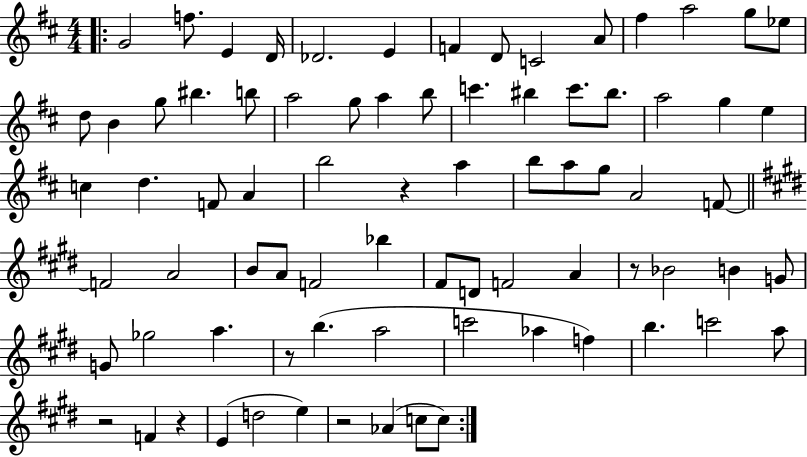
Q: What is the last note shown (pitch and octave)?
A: C5